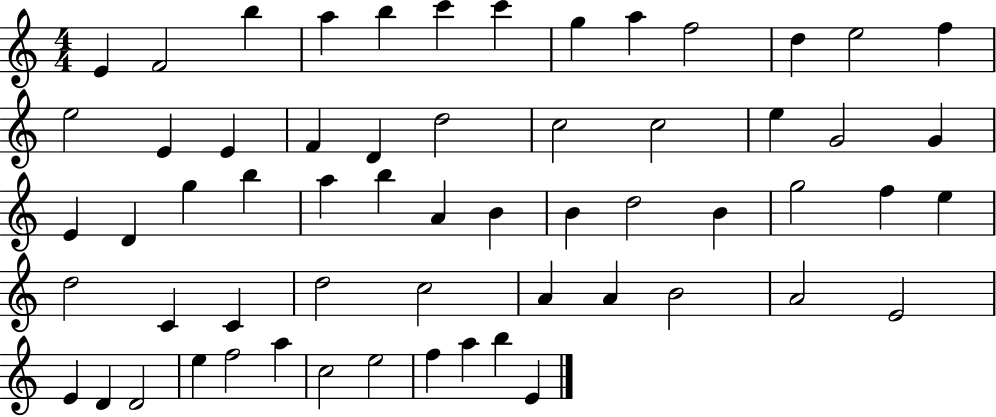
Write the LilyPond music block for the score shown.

{
  \clef treble
  \numericTimeSignature
  \time 4/4
  \key c \major
  e'4 f'2 b''4 | a''4 b''4 c'''4 c'''4 | g''4 a''4 f''2 | d''4 e''2 f''4 | \break e''2 e'4 e'4 | f'4 d'4 d''2 | c''2 c''2 | e''4 g'2 g'4 | \break e'4 d'4 g''4 b''4 | a''4 b''4 a'4 b'4 | b'4 d''2 b'4 | g''2 f''4 e''4 | \break d''2 c'4 c'4 | d''2 c''2 | a'4 a'4 b'2 | a'2 e'2 | \break e'4 d'4 d'2 | e''4 f''2 a''4 | c''2 e''2 | f''4 a''4 b''4 e'4 | \break \bar "|."
}